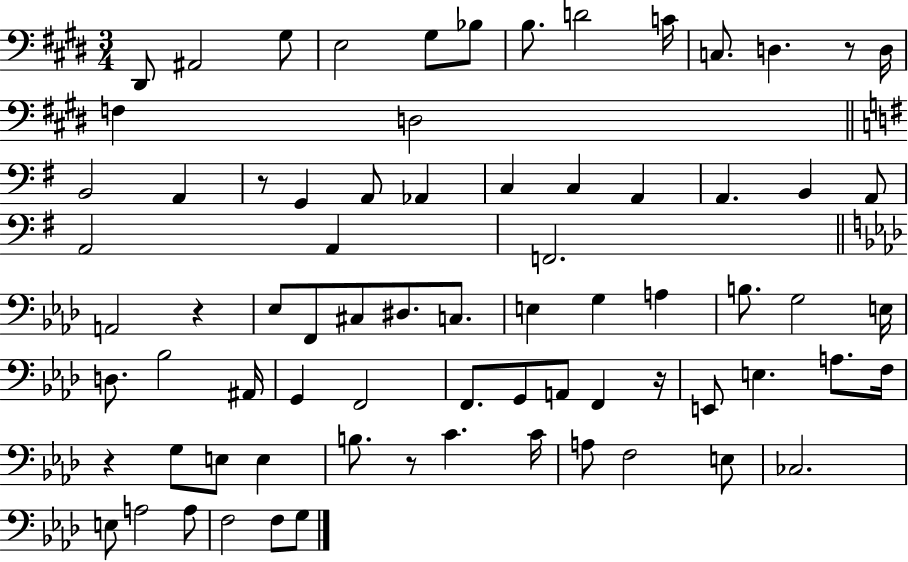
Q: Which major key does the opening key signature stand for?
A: E major